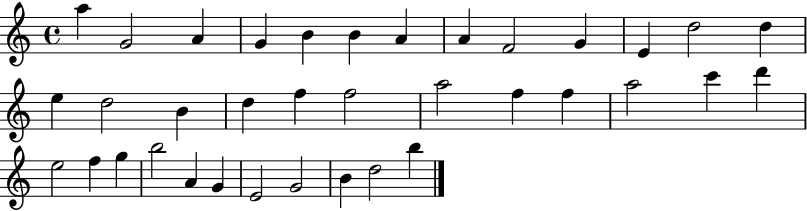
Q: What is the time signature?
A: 4/4